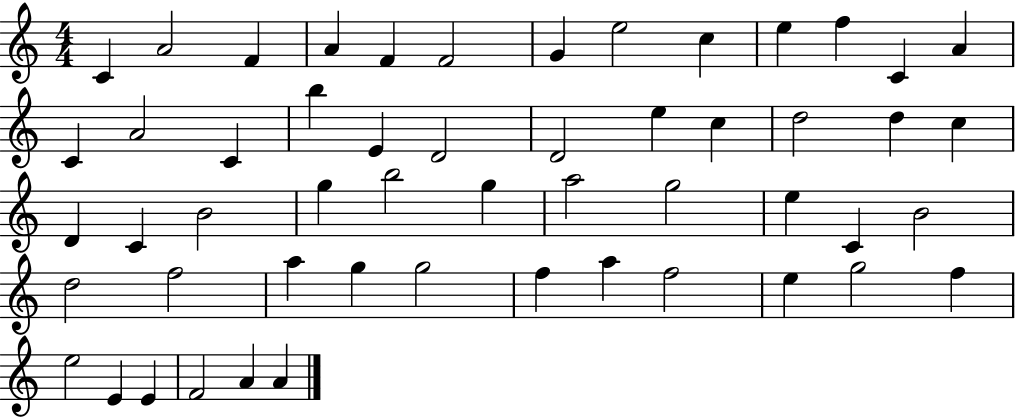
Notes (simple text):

C4/q A4/h F4/q A4/q F4/q F4/h G4/q E5/h C5/q E5/q F5/q C4/q A4/q C4/q A4/h C4/q B5/q E4/q D4/h D4/h E5/q C5/q D5/h D5/q C5/q D4/q C4/q B4/h G5/q B5/h G5/q A5/h G5/h E5/q C4/q B4/h D5/h F5/h A5/q G5/q G5/h F5/q A5/q F5/h E5/q G5/h F5/q E5/h E4/q E4/q F4/h A4/q A4/q